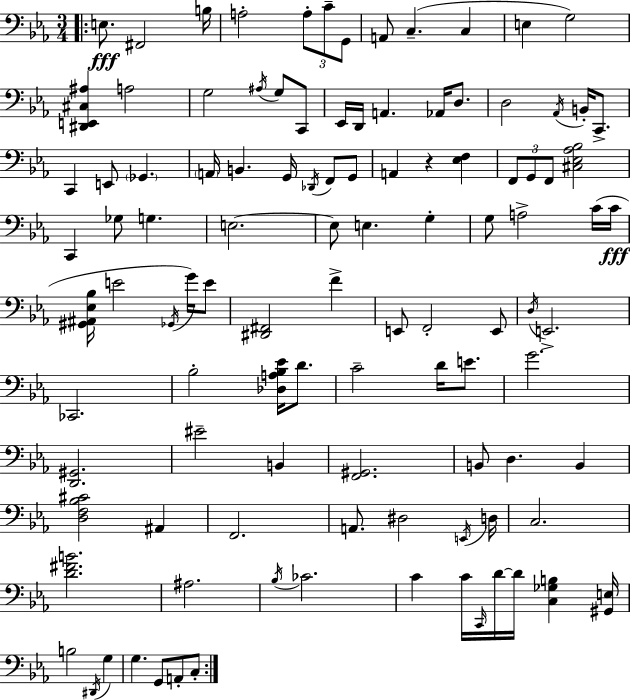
E3/e. F#2/h B3/s A3/h 3(A3/e C4/e G2/e) A2/e C3/q. C3/q E3/q G3/h [D#2,E2,C#3,A#3]/q A3/h G3/h {A#3/s} G3/e C2/e Eb2/s D2/s A2/q. Ab2/s D3/e. D3/h {Ab2/s} B2/s C2/e. C2/q E2/e Gb2/q. A2/s B2/q. G2/s {Db2/s} F2/e G2/e A2/q R/q [Eb3,F3]/q 3(F2/e G2/e F2/e) [C#3,Eb3,Ab3,Bb3]/h C2/q Gb3/e G3/q. E3/h. E3/e E3/q. G3/q G3/e A3/h C4/s C4/s [G#2,A#2,Eb3,Bb3]/s E4/h {Gb2/s} G4/s E4/e [D#2,F#2]/h F4/q E2/e F2/h E2/e {D3/s} E2/h. Cb2/h. Bb3/h [Db3,A3,Bb3,Eb4]/s D4/e. C4/h D4/s E4/e. G4/h. [D2,G#2]/h. E#4/h B2/q [F2,G#2]/h. B2/e D3/q. B2/q [D3,F3,Bb3,C#4]/h A#2/q F2/h. A2/e. D#3/h {E2/s} D3/s C3/h. [D4,F#4,B4]/h. A#3/h. {Bb3/s} Cb4/h. C4/q C4/s {C2/s} D4/s D4/s [C3,Gb3,B3]/q [G#2,E3]/s B3/h {D#2/s} G3/q G3/q. G2/e A2/e C3/e